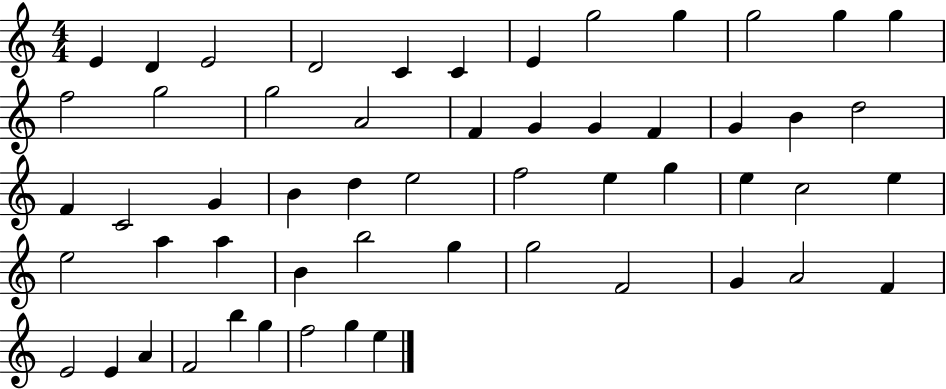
E4/q D4/q E4/h D4/h C4/q C4/q E4/q G5/h G5/q G5/h G5/q G5/q F5/h G5/h G5/h A4/h F4/q G4/q G4/q F4/q G4/q B4/q D5/h F4/q C4/h G4/q B4/q D5/q E5/h F5/h E5/q G5/q E5/q C5/h E5/q E5/h A5/q A5/q B4/q B5/h G5/q G5/h F4/h G4/q A4/h F4/q E4/h E4/q A4/q F4/h B5/q G5/q F5/h G5/q E5/q